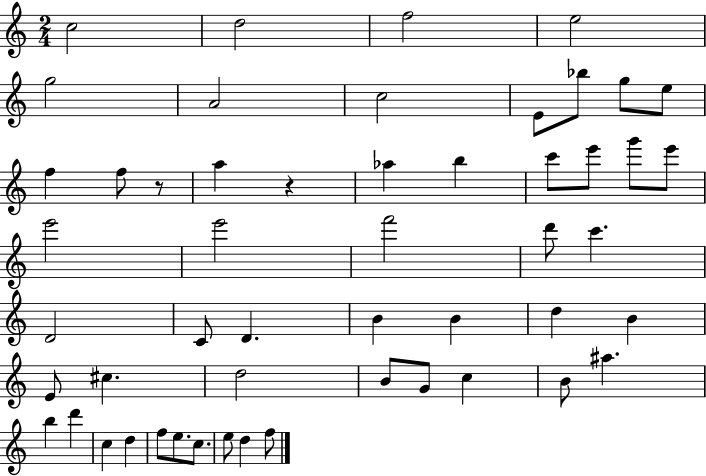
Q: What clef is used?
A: treble